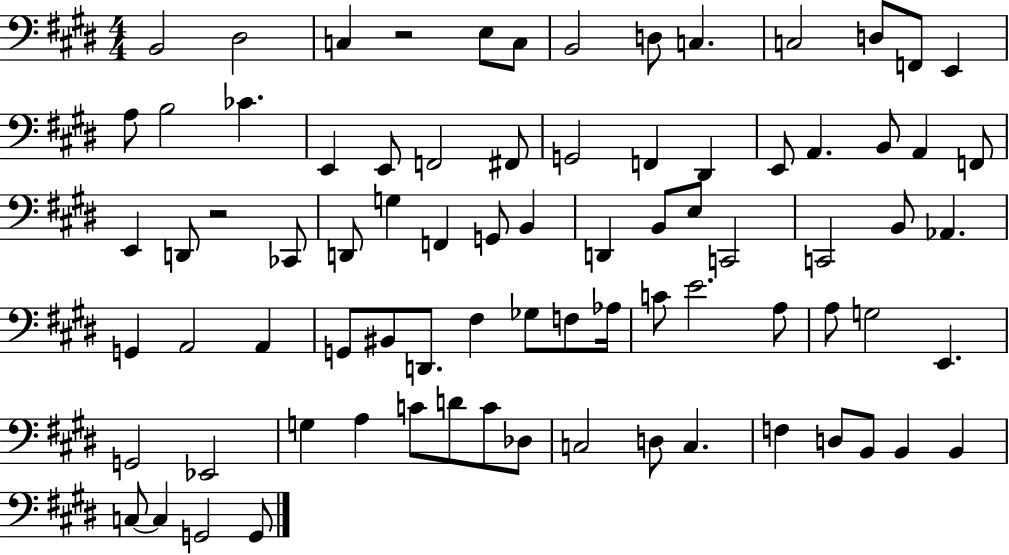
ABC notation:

X:1
T:
M:4/4
L:1/8
K:E clef=bass
B,,4 D,4 | =C,2 z4 E, =C, | B,,4 =D, =C,3 | =C,4 =D, =F,, E,,2 |
A, B,4 _C3 | E,,2 E,, =F,,4 ^F,, | =G,,4 =F,,2 D,,2 | E,, A,,3 B,, A,,2 =F,, |
E,,2 =D,, z4 _C,, | =D,, =G,2 =F,,2 =G,, B,,2 | =D,,2 B,, E, =C,,4 | =C,,4 B,, _A,,3 |
=G,,2 A,,4 A,,2 | =G,, ^B,, =D,,3/2 F,2 _G, =F, _A,/2 | =C E6 A, | A, =G,4 E,,3 |
=G,,4 _E,,4 | =G,2 A,2 =C =D =C _D, | =C,4 =D, =C,3 | =F,2 =D, B,, B,,2 B,,2 |
=C,- =C,2 =G,,4 =G,, |]